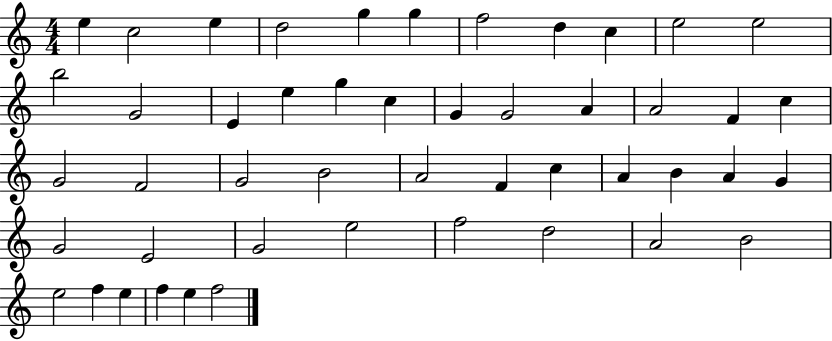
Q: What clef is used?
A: treble